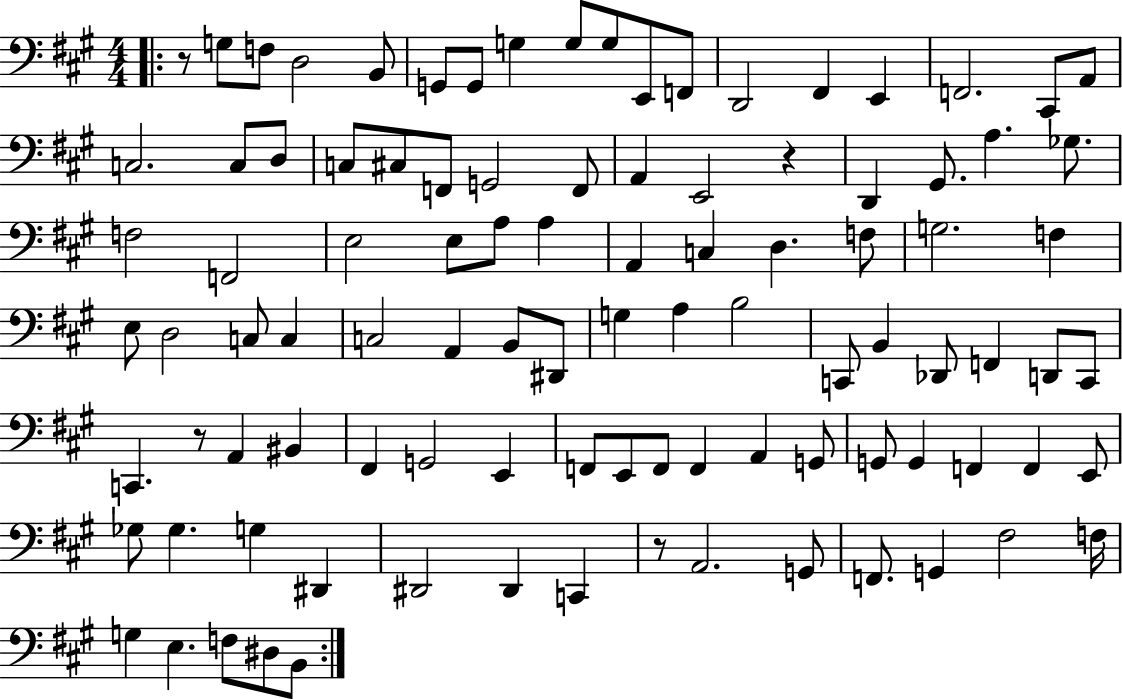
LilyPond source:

{
  \clef bass
  \numericTimeSignature
  \time 4/4
  \key a \major
  \repeat volta 2 { \bar ".|:" r8 g8 f8 d2 b,8 | g,8 g,8 g4 g8 g8 e,8 f,8 | d,2 fis,4 e,4 | f,2. cis,8 a,8 | \break c2. c8 d8 | c8 cis8 f,8 g,2 f,8 | a,4 e,2 r4 | d,4 gis,8. a4. ges8. | \break f2 f,2 | e2 e8 a8 a4 | a,4 c4 d4. f8 | g2. f4 | \break e8 d2 c8 c4 | c2 a,4 b,8 dis,8 | g4 a4 b2 | c,8 b,4 des,8 f,4 d,8 c,8 | \break c,4. r8 a,4 bis,4 | fis,4 g,2 e,4 | f,8 e,8 f,8 f,4 a,4 g,8 | g,8 g,4 f,4 f,4 e,8 | \break ges8 ges4. g4 dis,4 | dis,2 dis,4 c,4 | r8 a,2. g,8 | f,8. g,4 fis2 f16 | \break g4 e4. f8 dis8 b,8 | }
}